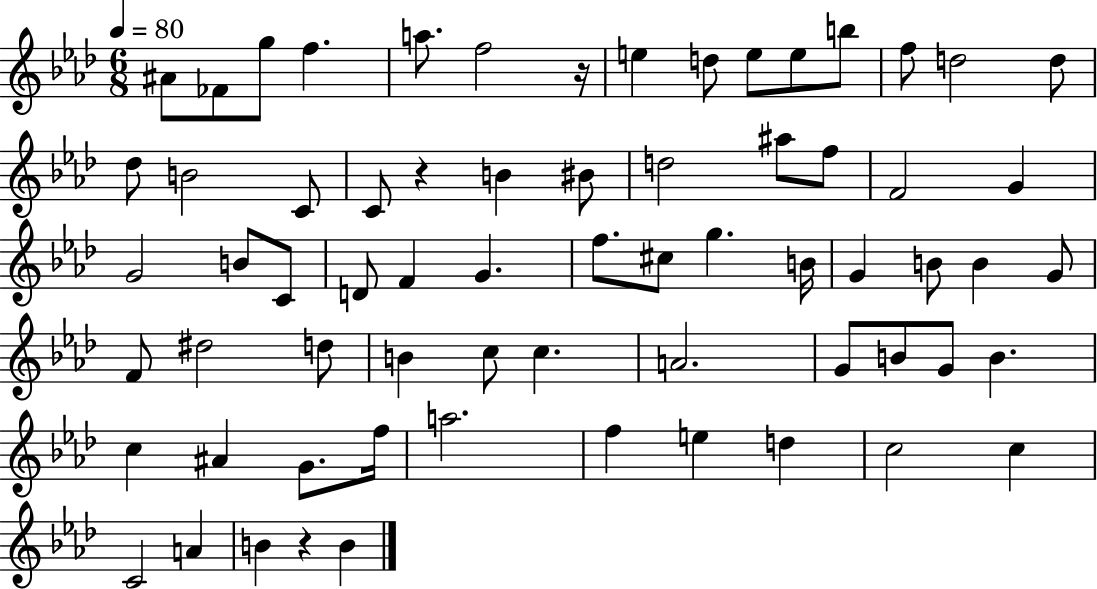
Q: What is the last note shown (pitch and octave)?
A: B4